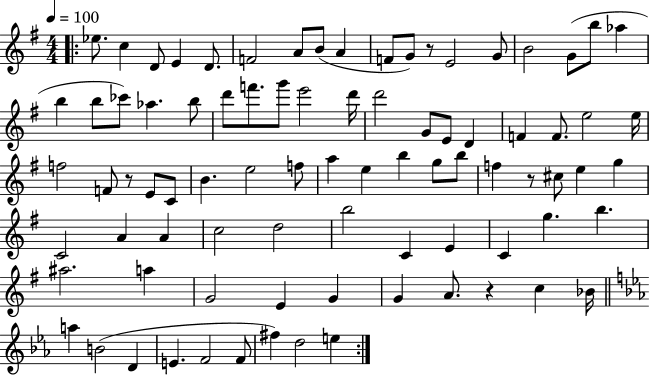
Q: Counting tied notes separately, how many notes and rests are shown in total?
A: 84